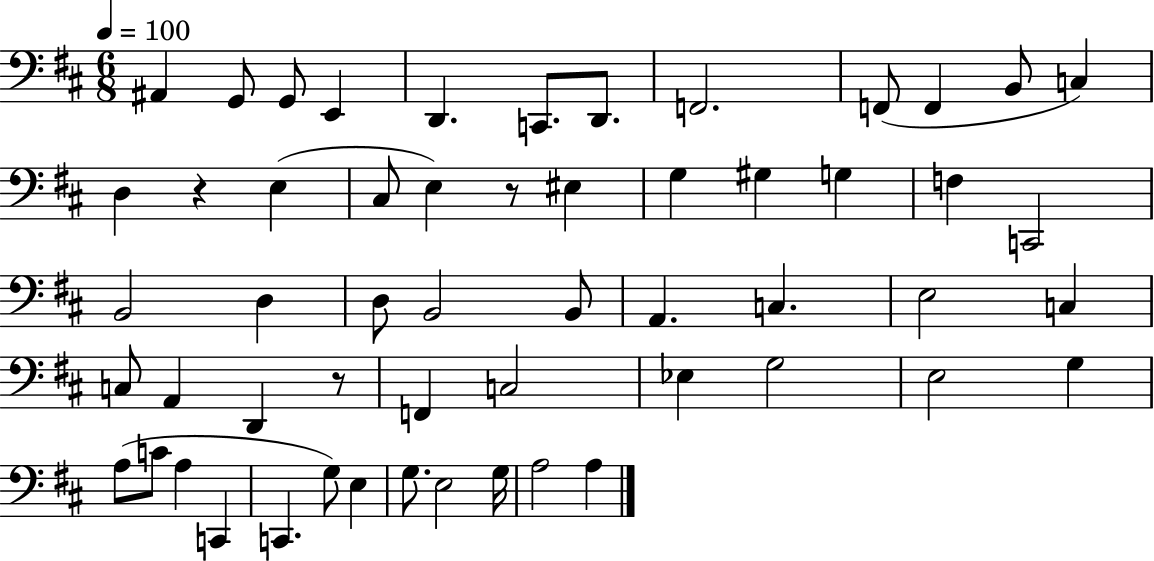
X:1
T:
M:6/8
L:1/8
Q:1/4=100
K:D clef=bass
^A,,2 G,, G,, E,,2 | D,,3 =C,,3/2 D,,3/2 | =F,,6 | (=F,, =F,,2 B,, =C,2) |
D,2 z2 (E,2 | C, E,2) z ^E,2 | G,2 ^G,2 =G,2 | =F,2 =C,,4 |
B,,4 D,2 | D, B,,4 B,, | A,,3 =C,3 | E,4 =C,2 |
=C, A,,2 D,,2 z | =F,,2 =C,4 | _E,2 G,4 | E,4 G,2 |
(A, =C A,2 =C,,2 | =C,,3 G,) E,2 | G,3/2 E,4 G,/2 | A,4 A,2 |]